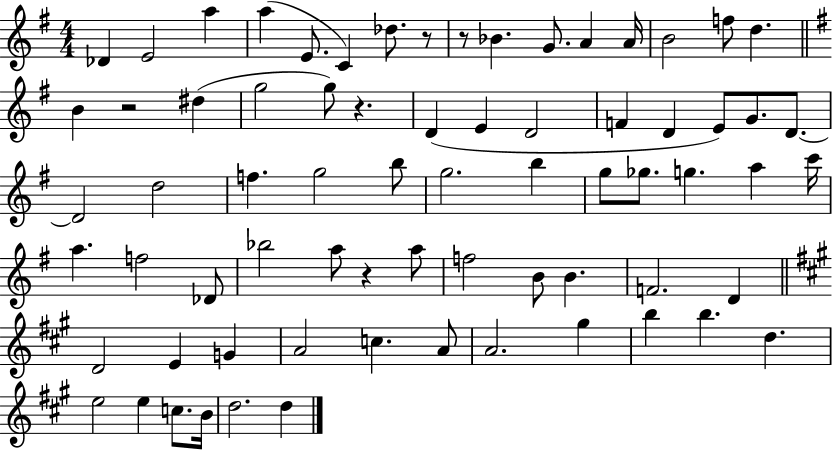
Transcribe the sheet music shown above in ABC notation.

X:1
T:
M:4/4
L:1/8
K:G
_D2 E4 a2 | (a2 E3/2 C2) _d3/2 z | z _B3 G3/2 A2 A/2 | B4 =f d3 ||
K:G
B2 z4 (^d2 | g4 g) z3 | (D2 E2 D4 | =F2 D2 E) G3/2 D3/2- |
D4 d4 | =f3 g4 b | g6 b2 | g _g3/2 =g3 a2 c'/2 |
a3 =f4 _D | _b4 a z2 a | =f4 B B3 | =F6 D2 ||
K:A
D4 E2 =G2 | A4 =c3 A | A6 g2 | b2 b3 d3 |
e4 e2 =c3/2 B/2 | d6 d2 |]